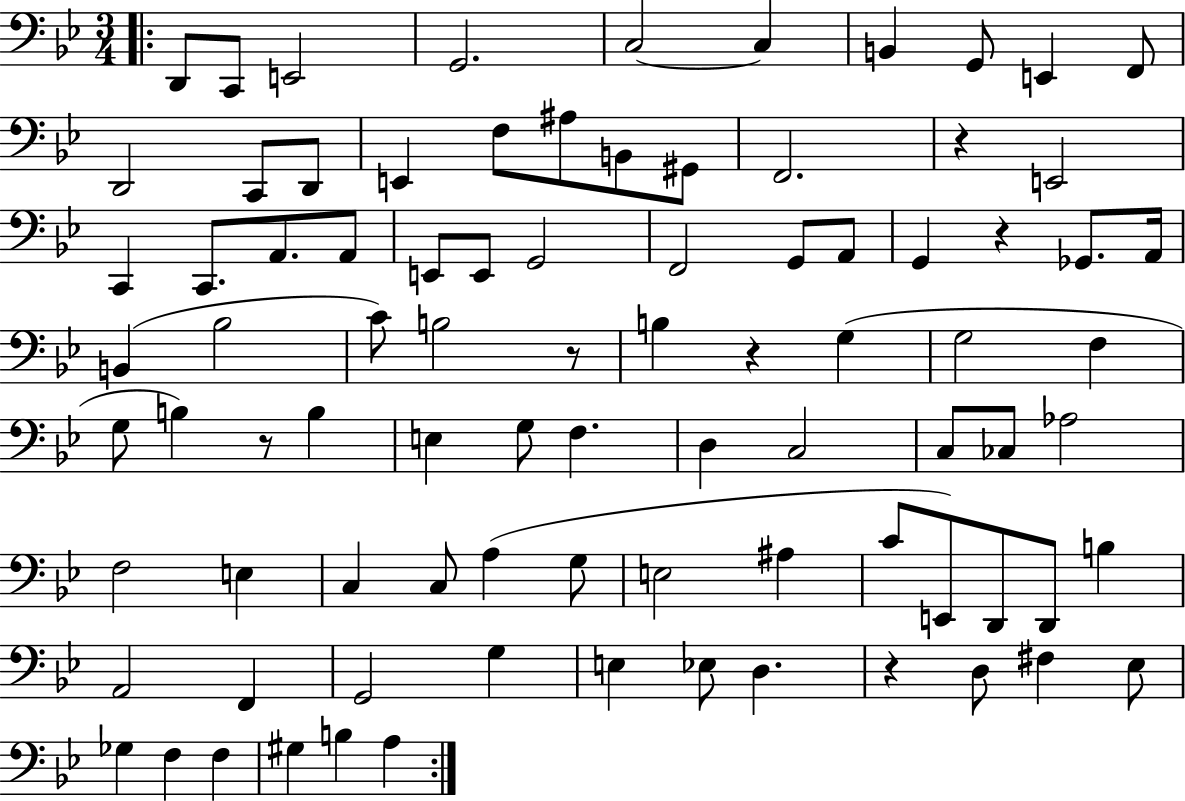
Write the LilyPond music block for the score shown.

{
  \clef bass
  \numericTimeSignature
  \time 3/4
  \key bes \major
  \repeat volta 2 { \bar ".|:" d,8 c,8 e,2 | g,2. | c2~ c4 | b,4 g,8 e,4 f,8 | \break d,2 c,8 d,8 | e,4 f8 ais8 b,8 gis,8 | f,2. | r4 e,2 | \break c,4 c,8. a,8. a,8 | e,8 e,8 g,2 | f,2 g,8 a,8 | g,4 r4 ges,8. a,16 | \break b,4( bes2 | c'8) b2 r8 | b4 r4 g4( | g2 f4 | \break g8 b4) r8 b4 | e4 g8 f4. | d4 c2 | c8 ces8 aes2 | \break f2 e4 | c4 c8 a4( g8 | e2 ais4 | c'8 e,8) d,8 d,8 b4 | \break a,2 f,4 | g,2 g4 | e4 ees8 d4. | r4 d8 fis4 ees8 | \break ges4 f4 f4 | gis4 b4 a4 | }
}